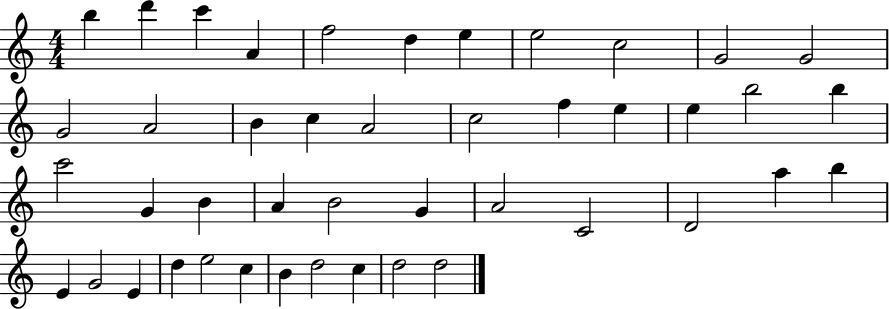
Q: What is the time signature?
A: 4/4